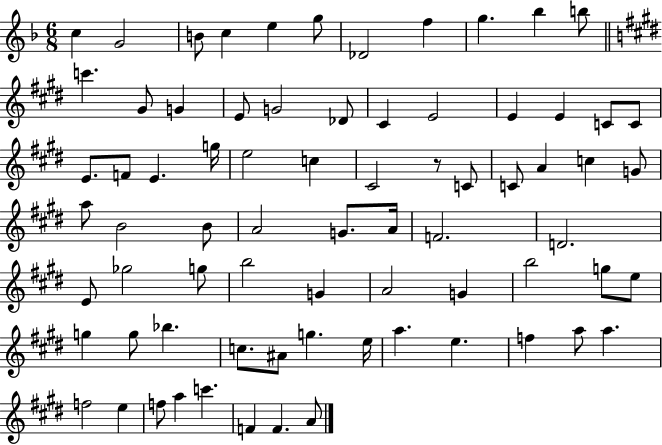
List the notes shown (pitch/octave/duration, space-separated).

C5/q G4/h B4/e C5/q E5/q G5/e Db4/h F5/q G5/q. Bb5/q B5/e C6/q. G#4/e G4/q E4/e G4/h Db4/e C#4/q E4/h E4/q E4/q C4/e C4/e E4/e. F4/e E4/q. G5/s E5/h C5/q C#4/h R/e C4/e C4/e A4/q C5/q G4/e A5/e B4/h B4/e A4/h G4/e. A4/s F4/h. D4/h. E4/e Gb5/h G5/e B5/h G4/q A4/h G4/q B5/h G5/e E5/e G5/q G5/e Bb5/q. C5/e. A#4/e G5/q. E5/s A5/q. E5/q. F5/q A5/e A5/q. F5/h E5/q F5/e A5/q C6/q. F4/q F4/q. A4/e